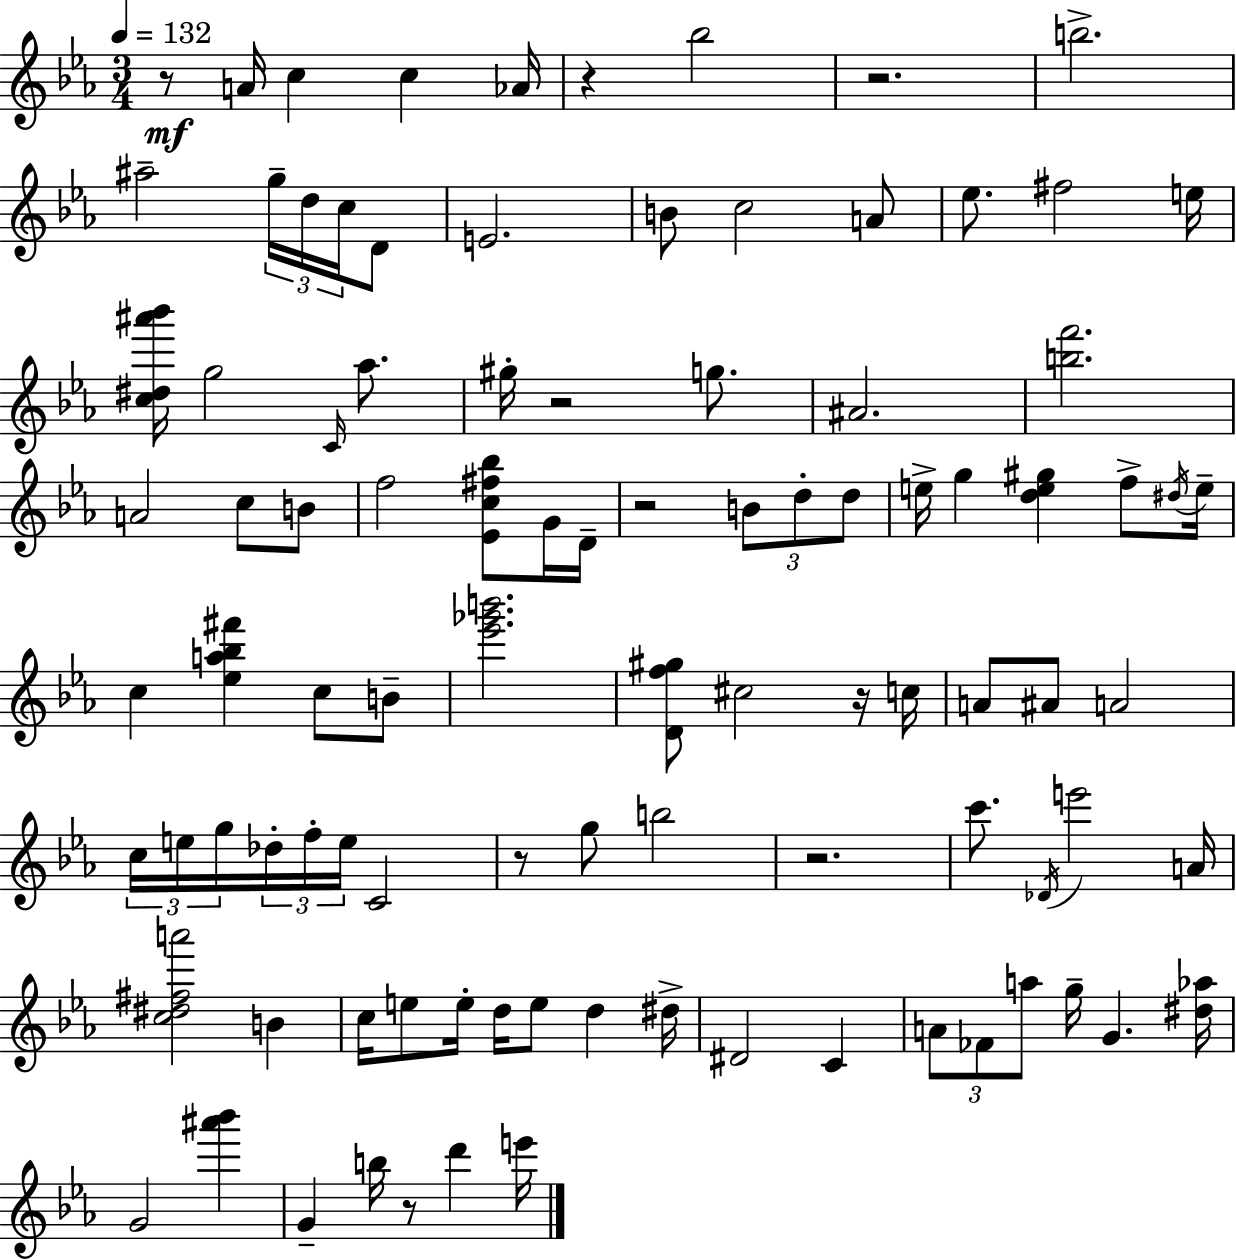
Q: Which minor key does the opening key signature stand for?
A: C minor